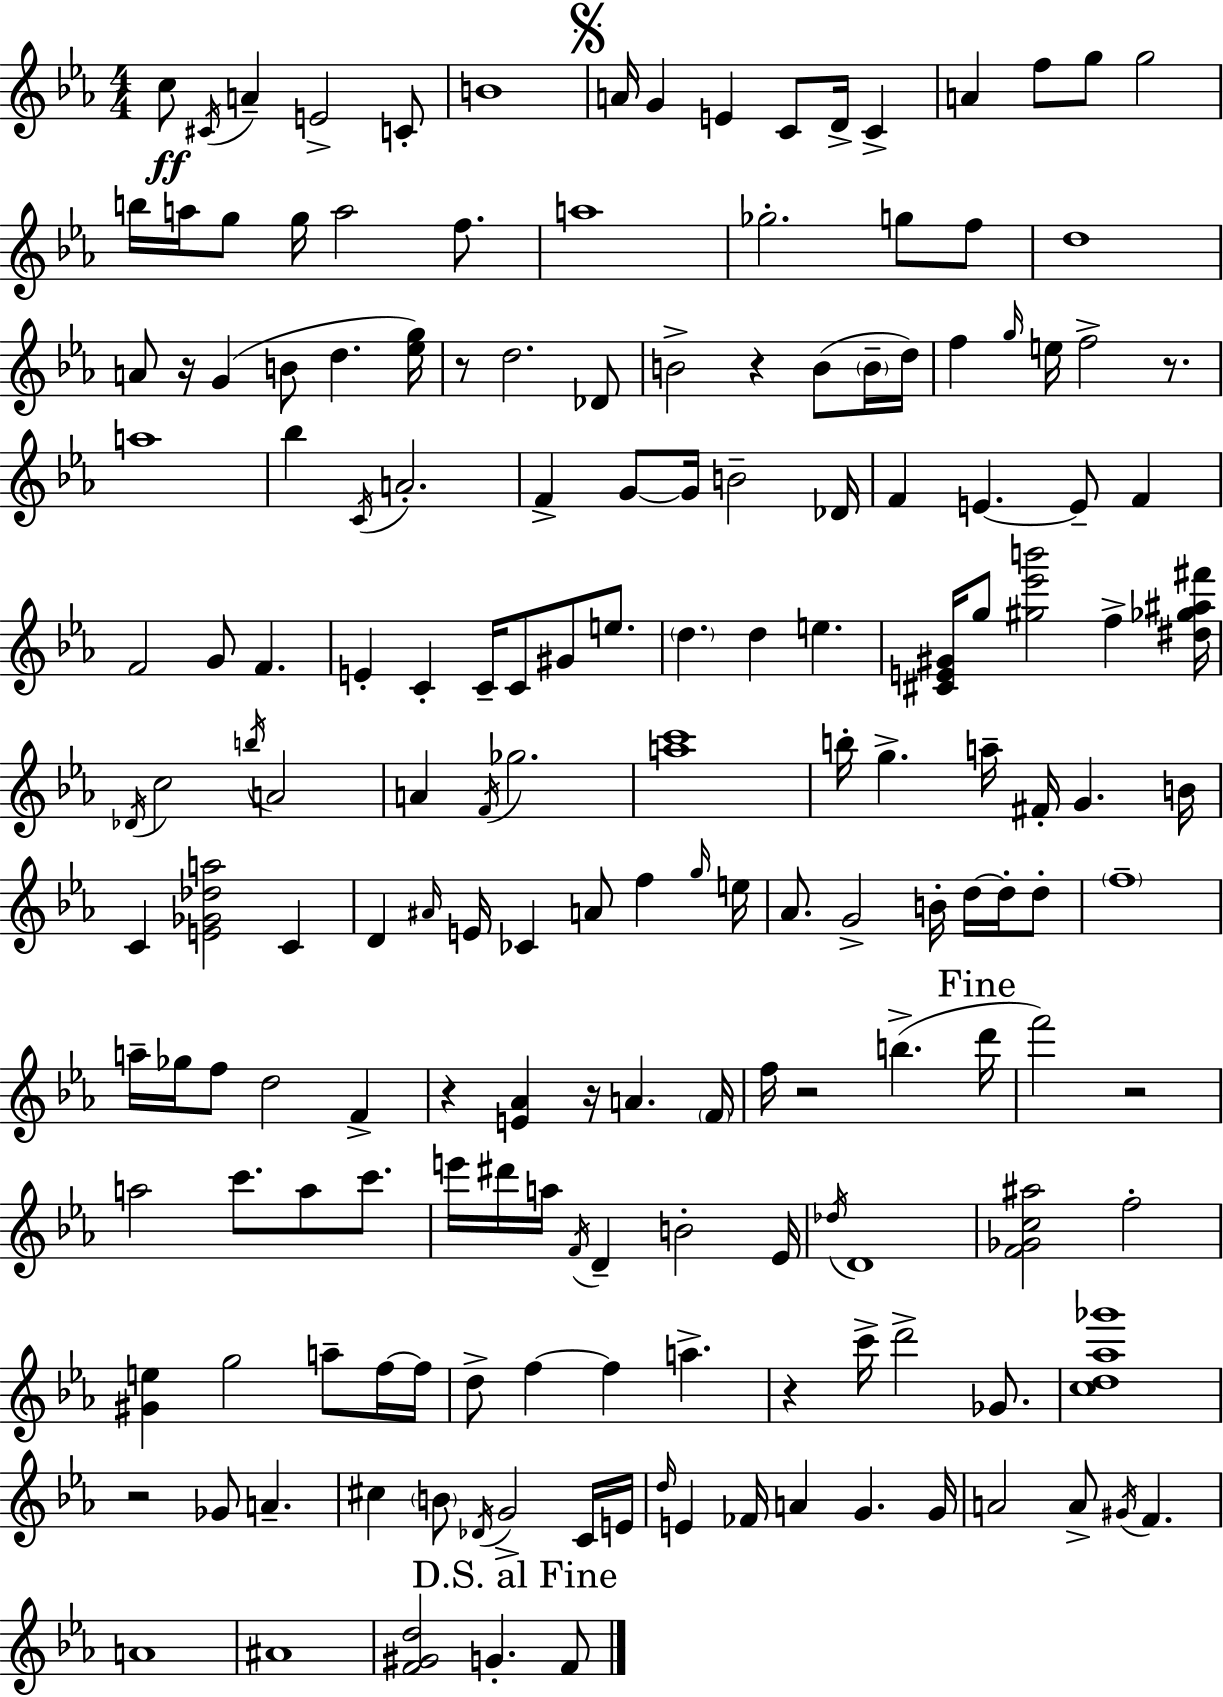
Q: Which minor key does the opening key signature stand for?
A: C minor